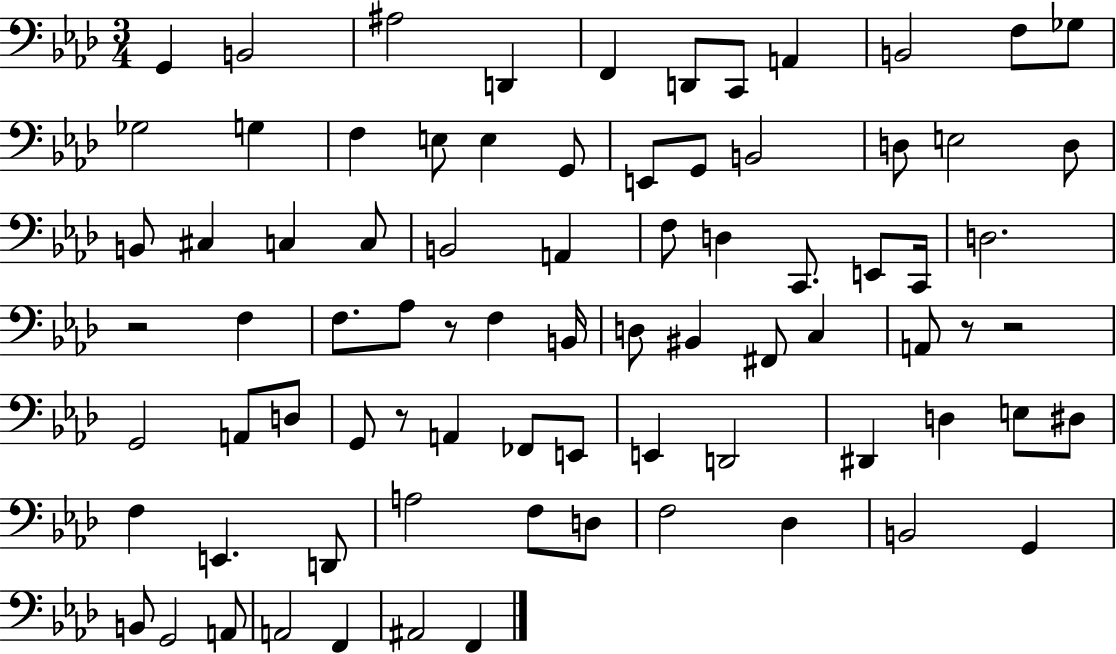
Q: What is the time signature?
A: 3/4